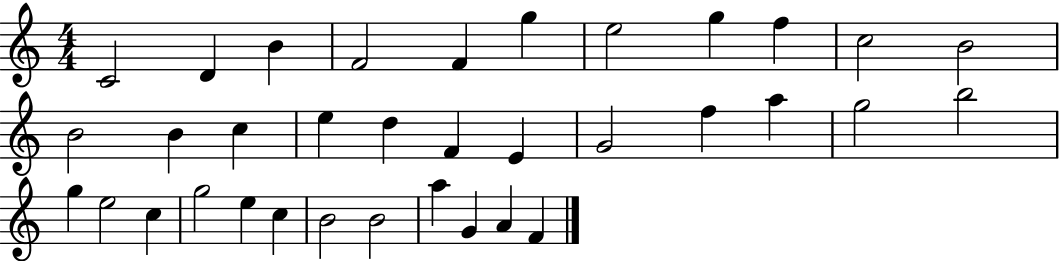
{
  \clef treble
  \numericTimeSignature
  \time 4/4
  \key c \major
  c'2 d'4 b'4 | f'2 f'4 g''4 | e''2 g''4 f''4 | c''2 b'2 | \break b'2 b'4 c''4 | e''4 d''4 f'4 e'4 | g'2 f''4 a''4 | g''2 b''2 | \break g''4 e''2 c''4 | g''2 e''4 c''4 | b'2 b'2 | a''4 g'4 a'4 f'4 | \break \bar "|."
}